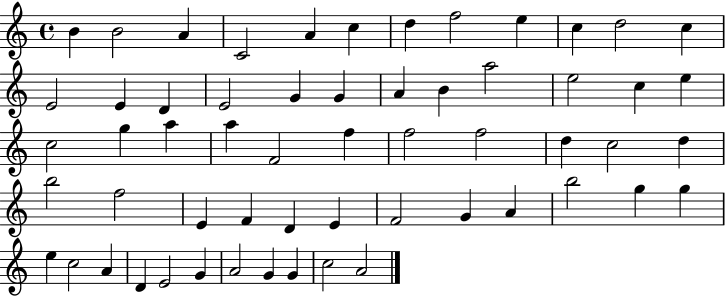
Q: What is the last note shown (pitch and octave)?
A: A4